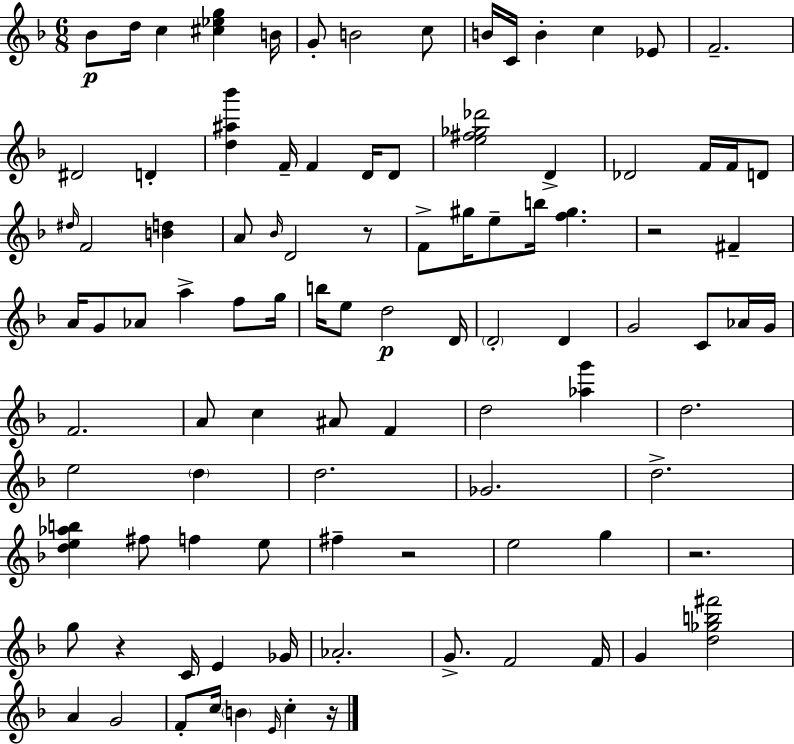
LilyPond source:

{
  \clef treble
  \numericTimeSignature
  \time 6/8
  \key f \major
  bes'8\p d''16 c''4 <cis'' ees'' g''>4 b'16 | g'8-. b'2 c''8 | b'16 c'16 b'4-. c''4 ees'8 | f'2.-- | \break dis'2 d'4-. | <d'' ais'' bes'''>4 f'16-- f'4 d'16 d'8 | <e'' fis'' ges'' des'''>2 d'4-> | des'2 f'16 f'16 d'8 | \break \grace { dis''16 } f'2 <b' d''>4 | a'8 \grace { bes'16 } d'2 r8 | f'8-> gis''16 e''8-- b''16 <f'' gis''>4. | r2 fis'4-- | \break a'16 g'8 aes'8 a''4-> f''8 g''16 | b''16 e''8 d''2\p d'16 | \parenthesize d'2-. d'4 | g'2 c'8 aes'16 g'16 | \break f'2. | a'8 c''4 ais'8 f'4 | d''2 <aes'' g'''>4 | d''2. | \break e''2 \parenthesize d''4 | d''2. | ges'2. | d''2.-> | \break <d'' e'' aes'' b''>4 fis''8 f''4 e''8 | fis''4-- r2 | e''2 g''4 | r2. | \break g''8 r4 c'16 e'4 ges'16 | aes'2.-. | g'8.-> f'2 f'16 | g'4 <d'' ges'' b'' fis'''>2 | \break a'4 g'2 | f'8-. c''16 \parenthesize b'4 \grace { e'16 } c''4-. r16 | \bar "|."
}